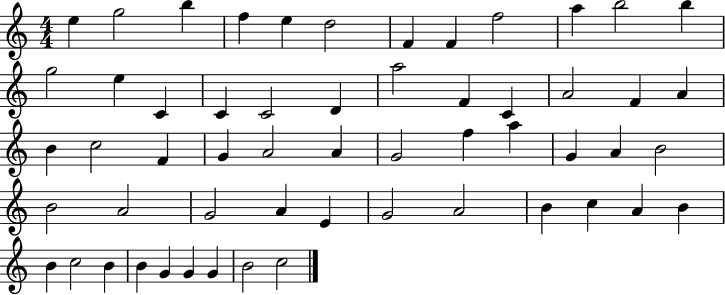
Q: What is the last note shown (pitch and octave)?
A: C5